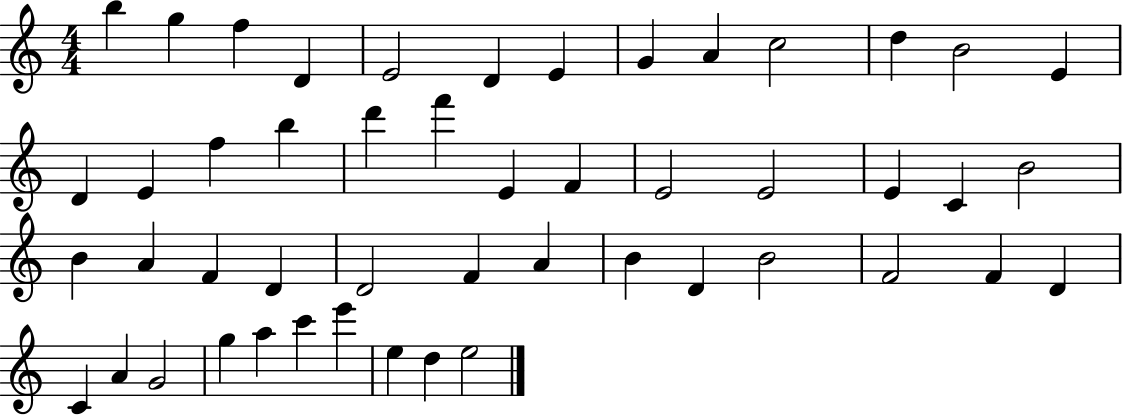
B5/q G5/q F5/q D4/q E4/h D4/q E4/q G4/q A4/q C5/h D5/q B4/h E4/q D4/q E4/q F5/q B5/q D6/q F6/q E4/q F4/q E4/h E4/h E4/q C4/q B4/h B4/q A4/q F4/q D4/q D4/h F4/q A4/q B4/q D4/q B4/h F4/h F4/q D4/q C4/q A4/q G4/h G5/q A5/q C6/q E6/q E5/q D5/q E5/h